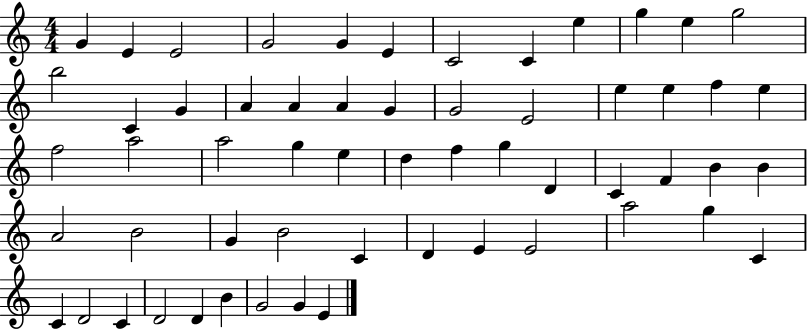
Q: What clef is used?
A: treble